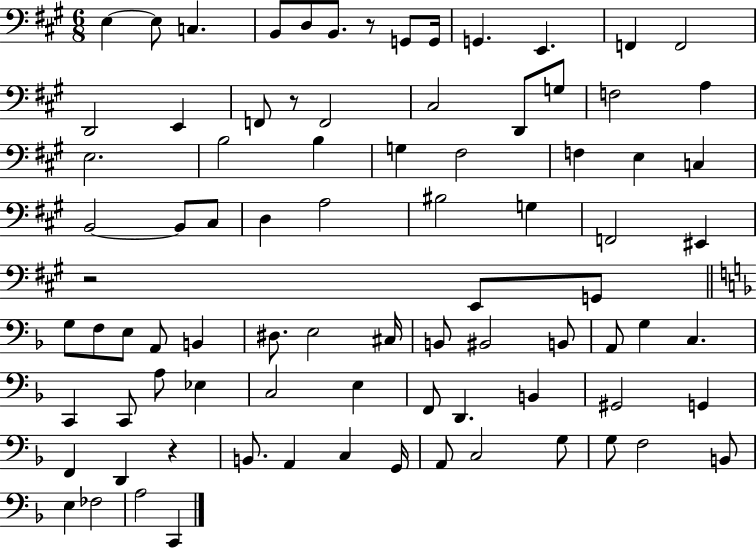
E3/q E3/e C3/q. B2/e D3/e B2/e. R/e G2/e G2/s G2/q. E2/q. F2/q F2/h D2/h E2/q F2/e R/e F2/h C#3/h D2/e G3/e F3/h A3/q E3/h. B3/h B3/q G3/q F#3/h F3/q E3/q C3/q B2/h B2/e C#3/e D3/q A3/h B#3/h G3/q F2/h E#2/q R/h E2/e G2/e G3/e F3/e E3/e A2/e B2/q D#3/e. E3/h C#3/s B2/e B#2/h B2/e A2/e G3/q C3/q. C2/q C2/e A3/e Eb3/q C3/h E3/q F2/e D2/q. B2/q G#2/h G2/q F2/q D2/q R/q B2/e. A2/q C3/q G2/s A2/e C3/h G3/e G3/e F3/h B2/e E3/q Fb3/h A3/h C2/q